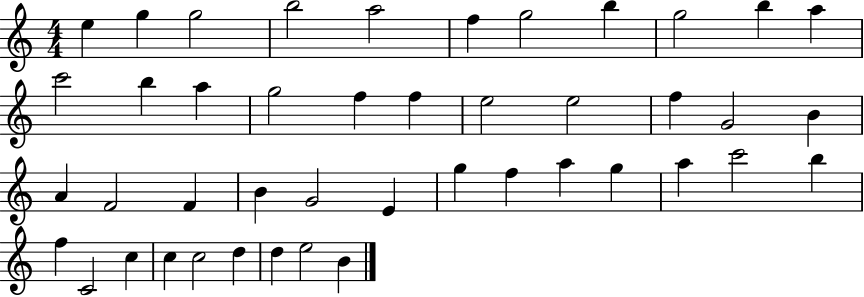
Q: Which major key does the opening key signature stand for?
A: C major